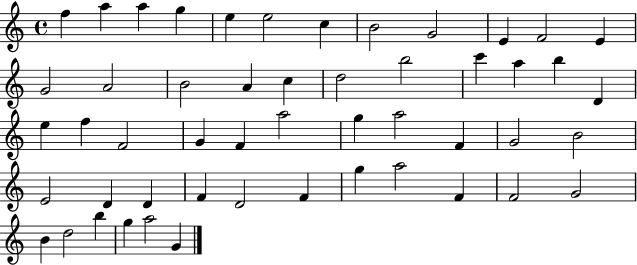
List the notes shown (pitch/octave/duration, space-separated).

F5/q A5/q A5/q G5/q E5/q E5/h C5/q B4/h G4/h E4/q F4/h E4/q G4/h A4/h B4/h A4/q C5/q D5/h B5/h C6/q A5/q B5/q D4/q E5/q F5/q F4/h G4/q F4/q A5/h G5/q A5/h F4/q G4/h B4/h E4/h D4/q D4/q F4/q D4/h F4/q G5/q A5/h F4/q F4/h G4/h B4/q D5/h B5/q G5/q A5/h G4/q